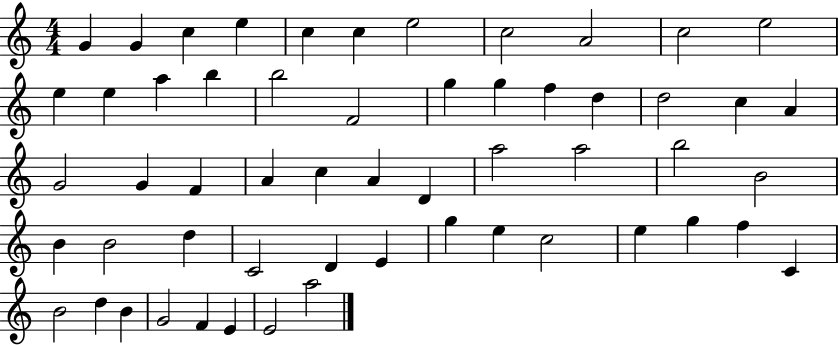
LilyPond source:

{
  \clef treble
  \numericTimeSignature
  \time 4/4
  \key c \major
  g'4 g'4 c''4 e''4 | c''4 c''4 e''2 | c''2 a'2 | c''2 e''2 | \break e''4 e''4 a''4 b''4 | b''2 f'2 | g''4 g''4 f''4 d''4 | d''2 c''4 a'4 | \break g'2 g'4 f'4 | a'4 c''4 a'4 d'4 | a''2 a''2 | b''2 b'2 | \break b'4 b'2 d''4 | c'2 d'4 e'4 | g''4 e''4 c''2 | e''4 g''4 f''4 c'4 | \break b'2 d''4 b'4 | g'2 f'4 e'4 | e'2 a''2 | \bar "|."
}